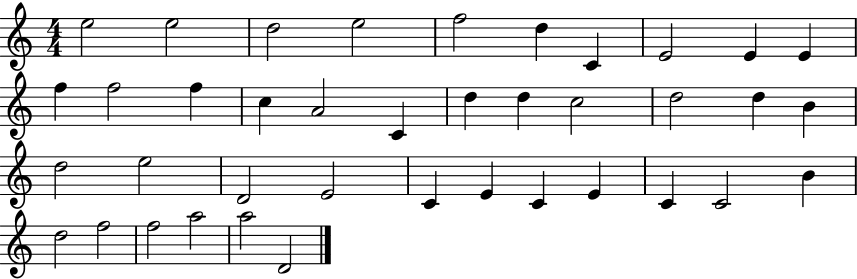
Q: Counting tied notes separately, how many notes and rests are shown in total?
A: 39